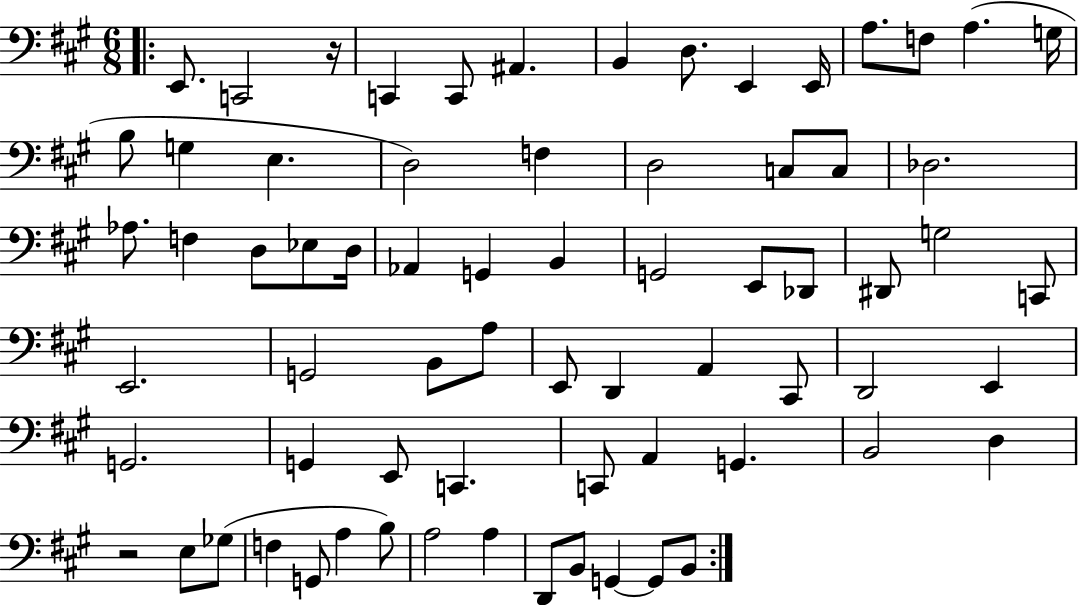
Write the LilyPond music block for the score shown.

{
  \clef bass
  \numericTimeSignature
  \time 6/8
  \key a \major
  \repeat volta 2 { \bar ".|:" e,8. c,2 r16 | c,4 c,8 ais,4. | b,4 d8. e,4 e,16 | a8. f8 a4.( g16 | \break b8 g4 e4. | d2) f4 | d2 c8 c8 | des2. | \break aes8. f4 d8 ees8 d16 | aes,4 g,4 b,4 | g,2 e,8 des,8 | dis,8 g2 c,8 | \break e,2. | g,2 b,8 a8 | e,8 d,4 a,4 cis,8 | d,2 e,4 | \break g,2. | g,4 e,8 c,4. | c,8 a,4 g,4. | b,2 d4 | \break r2 e8 ges8( | f4 g,8 a4 b8) | a2 a4 | d,8 b,8 g,4~ g,8 b,8 | \break }
}